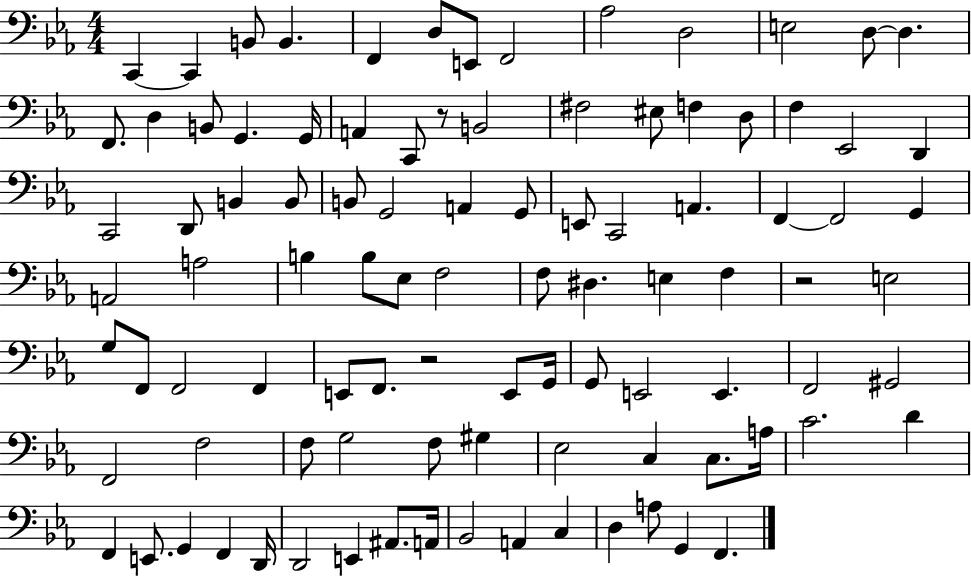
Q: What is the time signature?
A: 4/4